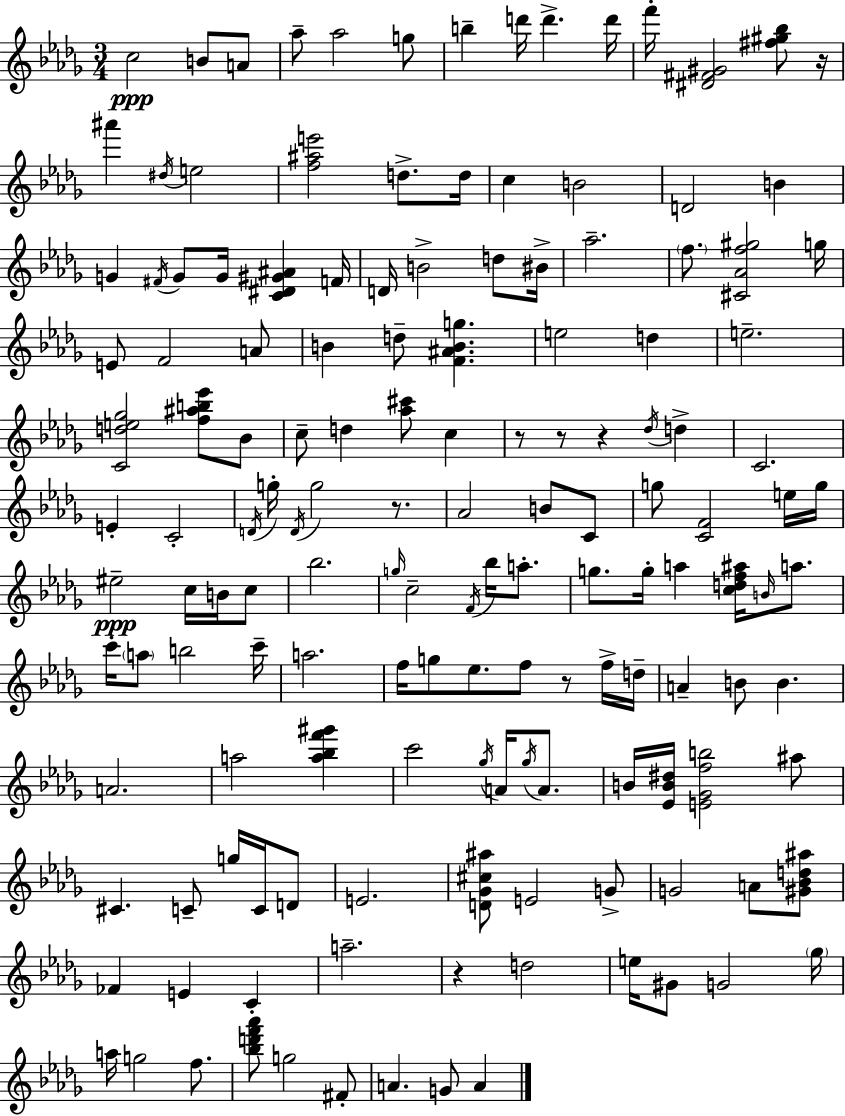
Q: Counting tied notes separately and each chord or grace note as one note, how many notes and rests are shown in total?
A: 148